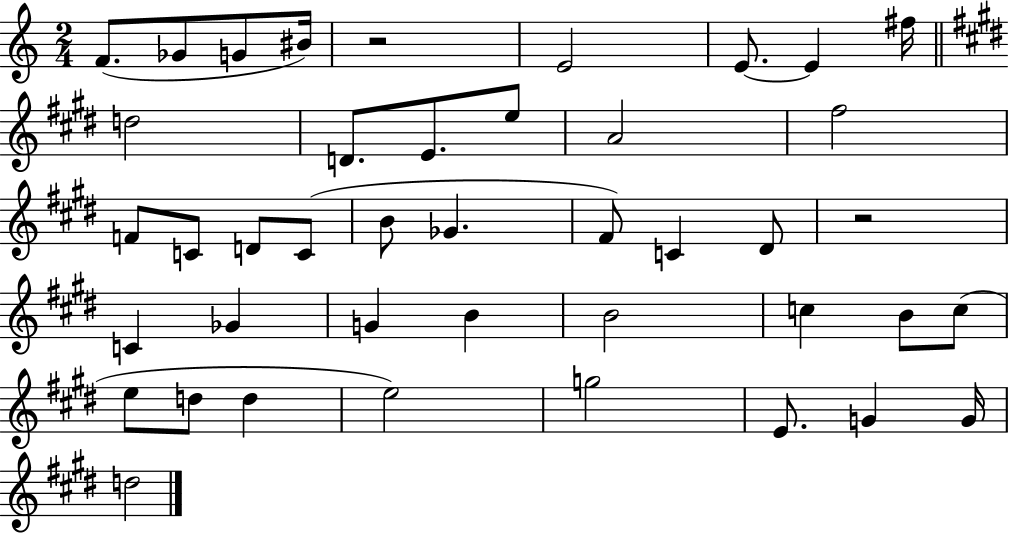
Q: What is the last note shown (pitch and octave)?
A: D5